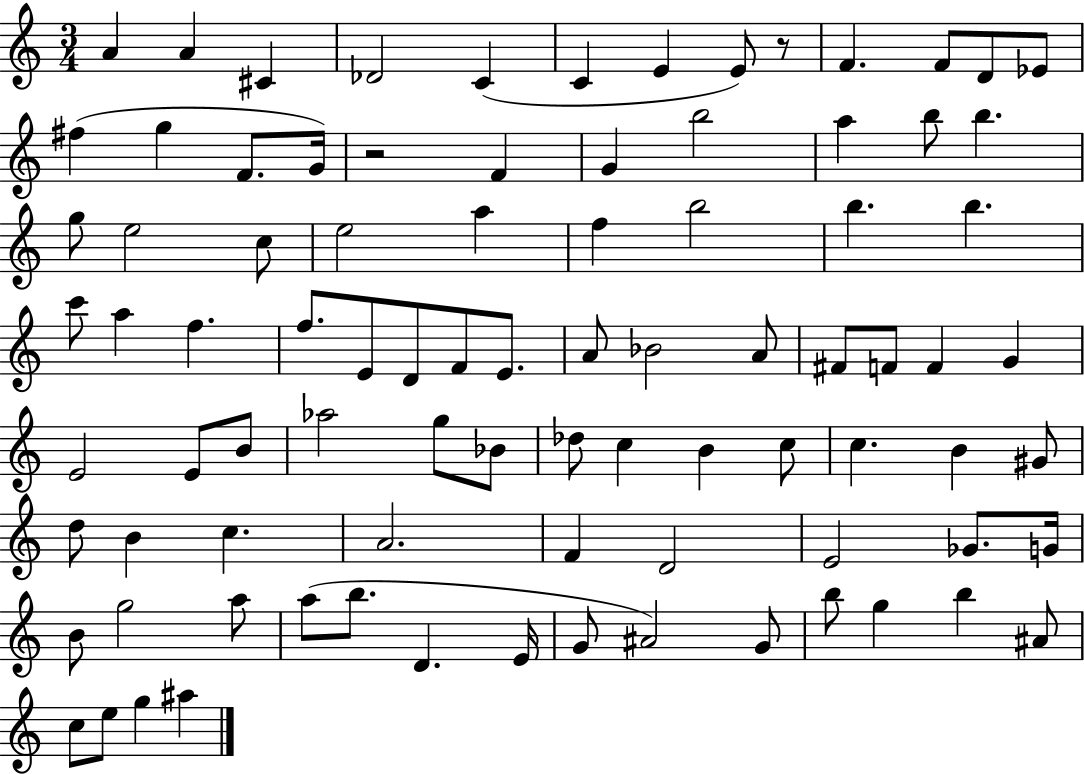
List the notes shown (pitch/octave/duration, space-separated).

A4/q A4/q C#4/q Db4/h C4/q C4/q E4/q E4/e R/e F4/q. F4/e D4/e Eb4/e F#5/q G5/q F4/e. G4/s R/h F4/q G4/q B5/h A5/q B5/e B5/q. G5/e E5/h C5/e E5/h A5/q F5/q B5/h B5/q. B5/q. C6/e A5/q F5/q. F5/e. E4/e D4/e F4/e E4/e. A4/e Bb4/h A4/e F#4/e F4/e F4/q G4/q E4/h E4/e B4/e Ab5/h G5/e Bb4/e Db5/e C5/q B4/q C5/e C5/q. B4/q G#4/e D5/e B4/q C5/q. A4/h. F4/q D4/h E4/h Gb4/e. G4/s B4/e G5/h A5/e A5/e B5/e. D4/q. E4/s G4/e A#4/h G4/e B5/e G5/q B5/q A#4/e C5/e E5/e G5/q A#5/q